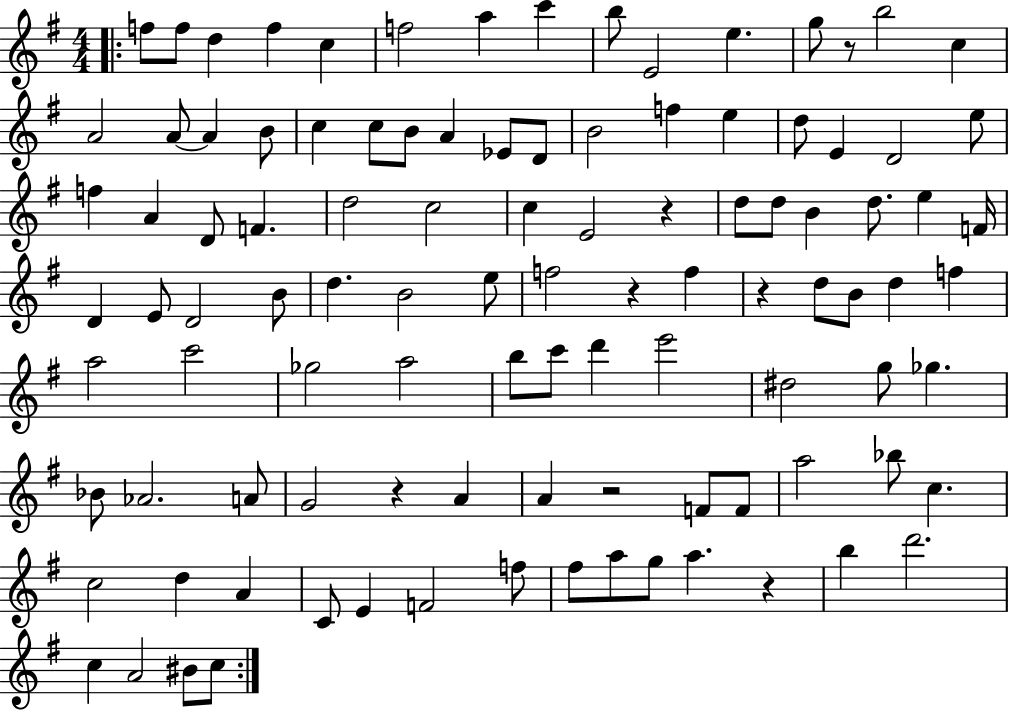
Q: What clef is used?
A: treble